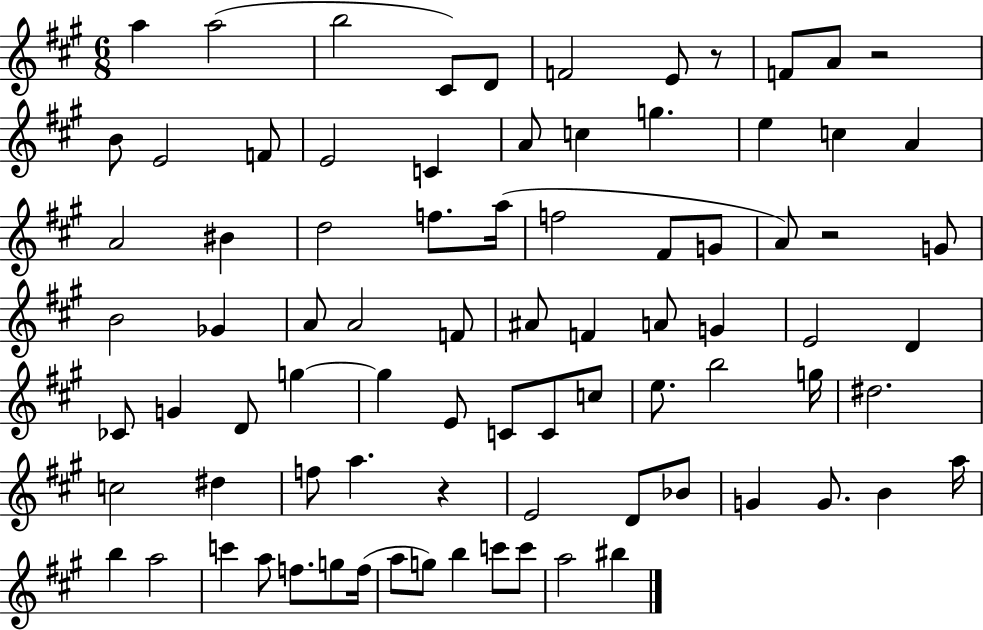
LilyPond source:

{
  \clef treble
  \numericTimeSignature
  \time 6/8
  \key a \major
  a''4 a''2( | b''2 cis'8) d'8 | f'2 e'8 r8 | f'8 a'8 r2 | \break b'8 e'2 f'8 | e'2 c'4 | a'8 c''4 g''4. | e''4 c''4 a'4 | \break a'2 bis'4 | d''2 f''8. a''16( | f''2 fis'8 g'8 | a'8) r2 g'8 | \break b'2 ges'4 | a'8 a'2 f'8 | ais'8 f'4 a'8 g'4 | e'2 d'4 | \break ces'8 g'4 d'8 g''4~ | g''4 e'8 c'8 c'8 c''8 | e''8. b''2 g''16 | dis''2. | \break c''2 dis''4 | f''8 a''4. r4 | e'2 d'8 bes'8 | g'4 g'8. b'4 a''16 | \break b''4 a''2 | c'''4 a''8 f''8. g''8 f''16( | a''8 g''8) b''4 c'''8 c'''8 | a''2 bis''4 | \break \bar "|."
}